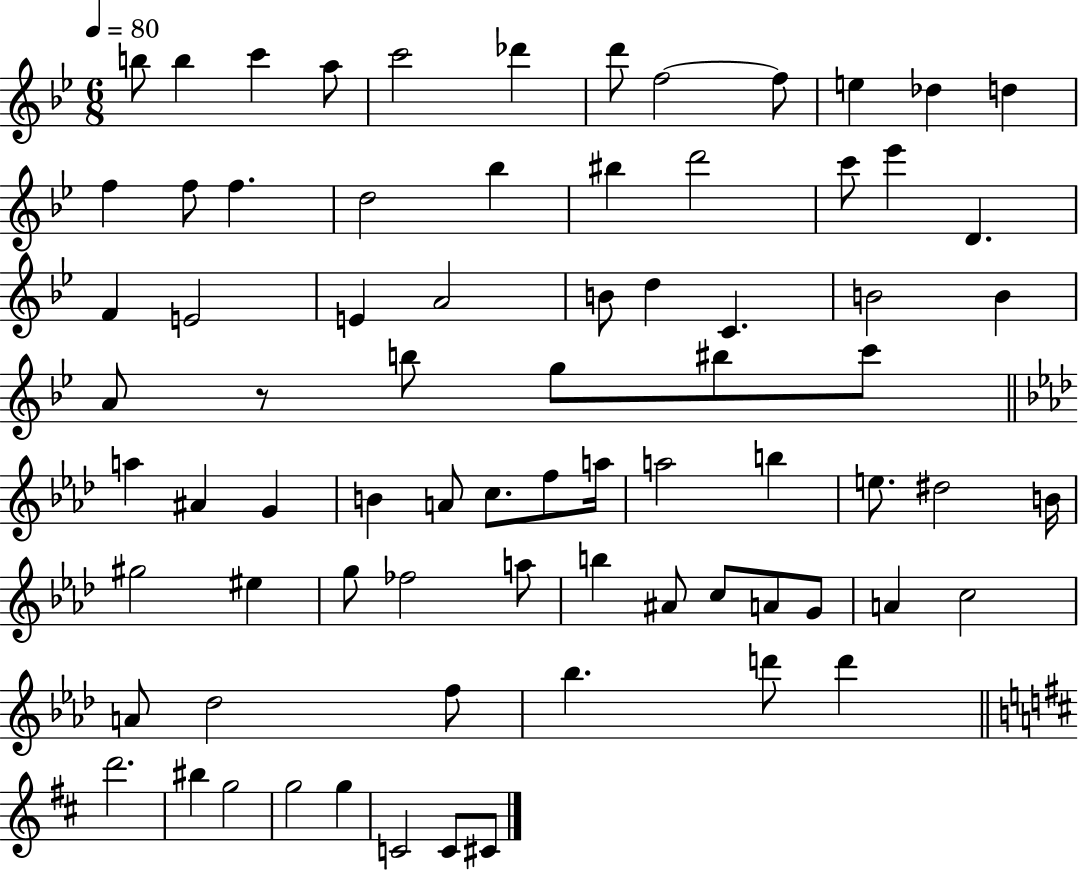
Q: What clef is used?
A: treble